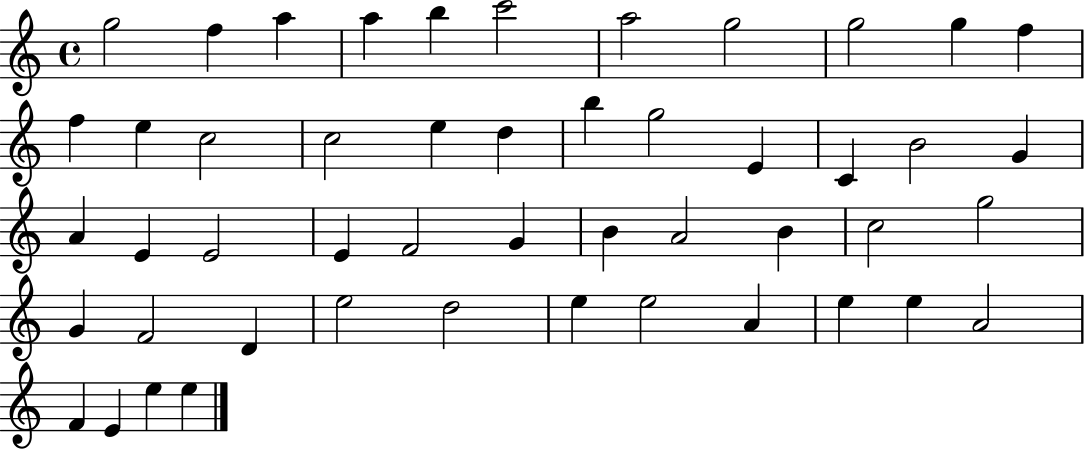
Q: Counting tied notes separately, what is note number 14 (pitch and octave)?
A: C5